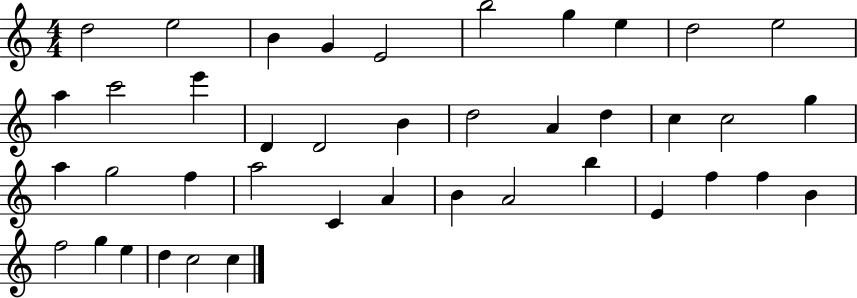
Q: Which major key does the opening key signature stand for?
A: C major